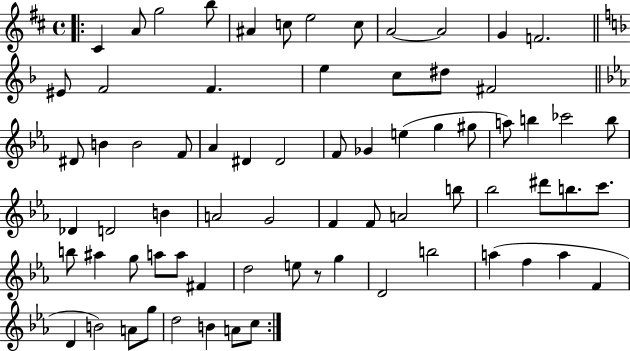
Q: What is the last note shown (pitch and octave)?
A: C5